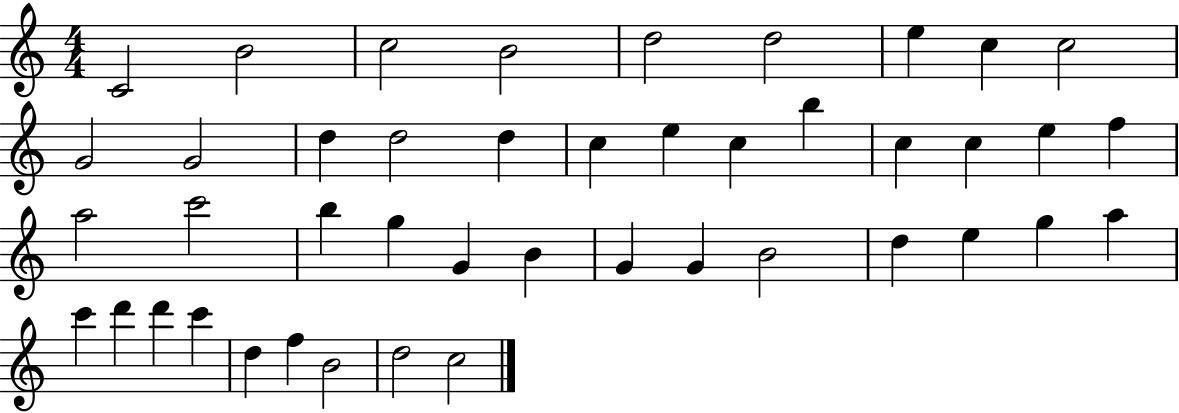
{
  \clef treble
  \numericTimeSignature
  \time 4/4
  \key c \major
  c'2 b'2 | c''2 b'2 | d''2 d''2 | e''4 c''4 c''2 | \break g'2 g'2 | d''4 d''2 d''4 | c''4 e''4 c''4 b''4 | c''4 c''4 e''4 f''4 | \break a''2 c'''2 | b''4 g''4 g'4 b'4 | g'4 g'4 b'2 | d''4 e''4 g''4 a''4 | \break c'''4 d'''4 d'''4 c'''4 | d''4 f''4 b'2 | d''2 c''2 | \bar "|."
}